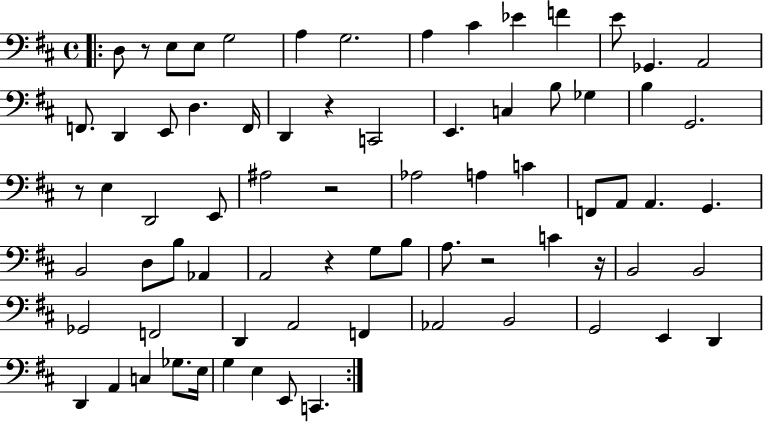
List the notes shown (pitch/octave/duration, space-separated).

D3/e R/e E3/e E3/e G3/h A3/q G3/h. A3/q C#4/q Eb4/q F4/q E4/e Gb2/q. A2/h F2/e. D2/q E2/e D3/q. F2/s D2/q R/q C2/h E2/q. C3/q B3/e Gb3/q B3/q G2/h. R/e E3/q D2/h E2/e A#3/h R/h Ab3/h A3/q C4/q F2/e A2/e A2/q. G2/q. B2/h D3/e B3/e Ab2/q A2/h R/q G3/e B3/e A3/e. R/h C4/q R/s B2/h B2/h Gb2/h F2/h D2/q A2/h F2/q Ab2/h B2/h G2/h E2/q D2/q D2/q A2/q C3/q Gb3/e. E3/s G3/q E3/q E2/e C2/q.